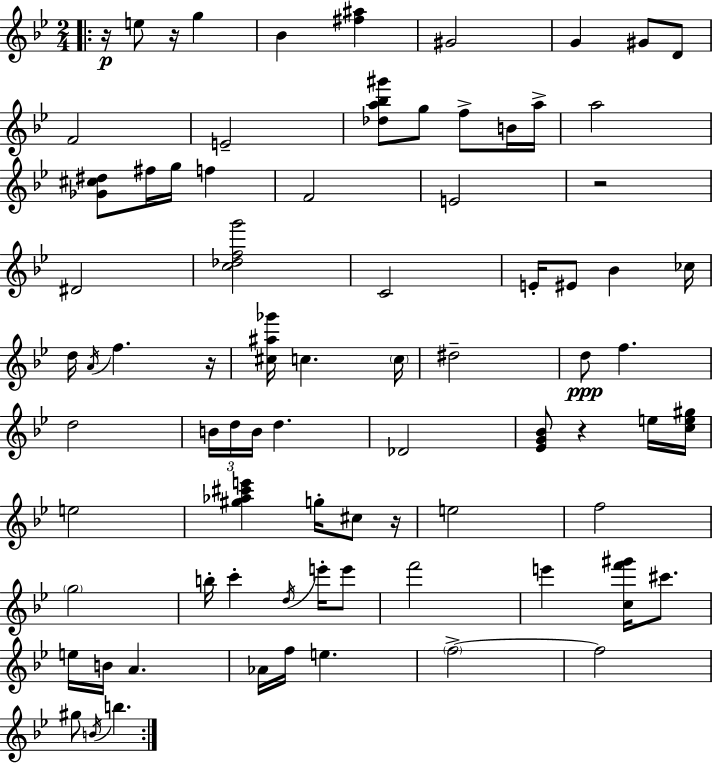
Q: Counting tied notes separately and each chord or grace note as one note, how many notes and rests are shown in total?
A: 80